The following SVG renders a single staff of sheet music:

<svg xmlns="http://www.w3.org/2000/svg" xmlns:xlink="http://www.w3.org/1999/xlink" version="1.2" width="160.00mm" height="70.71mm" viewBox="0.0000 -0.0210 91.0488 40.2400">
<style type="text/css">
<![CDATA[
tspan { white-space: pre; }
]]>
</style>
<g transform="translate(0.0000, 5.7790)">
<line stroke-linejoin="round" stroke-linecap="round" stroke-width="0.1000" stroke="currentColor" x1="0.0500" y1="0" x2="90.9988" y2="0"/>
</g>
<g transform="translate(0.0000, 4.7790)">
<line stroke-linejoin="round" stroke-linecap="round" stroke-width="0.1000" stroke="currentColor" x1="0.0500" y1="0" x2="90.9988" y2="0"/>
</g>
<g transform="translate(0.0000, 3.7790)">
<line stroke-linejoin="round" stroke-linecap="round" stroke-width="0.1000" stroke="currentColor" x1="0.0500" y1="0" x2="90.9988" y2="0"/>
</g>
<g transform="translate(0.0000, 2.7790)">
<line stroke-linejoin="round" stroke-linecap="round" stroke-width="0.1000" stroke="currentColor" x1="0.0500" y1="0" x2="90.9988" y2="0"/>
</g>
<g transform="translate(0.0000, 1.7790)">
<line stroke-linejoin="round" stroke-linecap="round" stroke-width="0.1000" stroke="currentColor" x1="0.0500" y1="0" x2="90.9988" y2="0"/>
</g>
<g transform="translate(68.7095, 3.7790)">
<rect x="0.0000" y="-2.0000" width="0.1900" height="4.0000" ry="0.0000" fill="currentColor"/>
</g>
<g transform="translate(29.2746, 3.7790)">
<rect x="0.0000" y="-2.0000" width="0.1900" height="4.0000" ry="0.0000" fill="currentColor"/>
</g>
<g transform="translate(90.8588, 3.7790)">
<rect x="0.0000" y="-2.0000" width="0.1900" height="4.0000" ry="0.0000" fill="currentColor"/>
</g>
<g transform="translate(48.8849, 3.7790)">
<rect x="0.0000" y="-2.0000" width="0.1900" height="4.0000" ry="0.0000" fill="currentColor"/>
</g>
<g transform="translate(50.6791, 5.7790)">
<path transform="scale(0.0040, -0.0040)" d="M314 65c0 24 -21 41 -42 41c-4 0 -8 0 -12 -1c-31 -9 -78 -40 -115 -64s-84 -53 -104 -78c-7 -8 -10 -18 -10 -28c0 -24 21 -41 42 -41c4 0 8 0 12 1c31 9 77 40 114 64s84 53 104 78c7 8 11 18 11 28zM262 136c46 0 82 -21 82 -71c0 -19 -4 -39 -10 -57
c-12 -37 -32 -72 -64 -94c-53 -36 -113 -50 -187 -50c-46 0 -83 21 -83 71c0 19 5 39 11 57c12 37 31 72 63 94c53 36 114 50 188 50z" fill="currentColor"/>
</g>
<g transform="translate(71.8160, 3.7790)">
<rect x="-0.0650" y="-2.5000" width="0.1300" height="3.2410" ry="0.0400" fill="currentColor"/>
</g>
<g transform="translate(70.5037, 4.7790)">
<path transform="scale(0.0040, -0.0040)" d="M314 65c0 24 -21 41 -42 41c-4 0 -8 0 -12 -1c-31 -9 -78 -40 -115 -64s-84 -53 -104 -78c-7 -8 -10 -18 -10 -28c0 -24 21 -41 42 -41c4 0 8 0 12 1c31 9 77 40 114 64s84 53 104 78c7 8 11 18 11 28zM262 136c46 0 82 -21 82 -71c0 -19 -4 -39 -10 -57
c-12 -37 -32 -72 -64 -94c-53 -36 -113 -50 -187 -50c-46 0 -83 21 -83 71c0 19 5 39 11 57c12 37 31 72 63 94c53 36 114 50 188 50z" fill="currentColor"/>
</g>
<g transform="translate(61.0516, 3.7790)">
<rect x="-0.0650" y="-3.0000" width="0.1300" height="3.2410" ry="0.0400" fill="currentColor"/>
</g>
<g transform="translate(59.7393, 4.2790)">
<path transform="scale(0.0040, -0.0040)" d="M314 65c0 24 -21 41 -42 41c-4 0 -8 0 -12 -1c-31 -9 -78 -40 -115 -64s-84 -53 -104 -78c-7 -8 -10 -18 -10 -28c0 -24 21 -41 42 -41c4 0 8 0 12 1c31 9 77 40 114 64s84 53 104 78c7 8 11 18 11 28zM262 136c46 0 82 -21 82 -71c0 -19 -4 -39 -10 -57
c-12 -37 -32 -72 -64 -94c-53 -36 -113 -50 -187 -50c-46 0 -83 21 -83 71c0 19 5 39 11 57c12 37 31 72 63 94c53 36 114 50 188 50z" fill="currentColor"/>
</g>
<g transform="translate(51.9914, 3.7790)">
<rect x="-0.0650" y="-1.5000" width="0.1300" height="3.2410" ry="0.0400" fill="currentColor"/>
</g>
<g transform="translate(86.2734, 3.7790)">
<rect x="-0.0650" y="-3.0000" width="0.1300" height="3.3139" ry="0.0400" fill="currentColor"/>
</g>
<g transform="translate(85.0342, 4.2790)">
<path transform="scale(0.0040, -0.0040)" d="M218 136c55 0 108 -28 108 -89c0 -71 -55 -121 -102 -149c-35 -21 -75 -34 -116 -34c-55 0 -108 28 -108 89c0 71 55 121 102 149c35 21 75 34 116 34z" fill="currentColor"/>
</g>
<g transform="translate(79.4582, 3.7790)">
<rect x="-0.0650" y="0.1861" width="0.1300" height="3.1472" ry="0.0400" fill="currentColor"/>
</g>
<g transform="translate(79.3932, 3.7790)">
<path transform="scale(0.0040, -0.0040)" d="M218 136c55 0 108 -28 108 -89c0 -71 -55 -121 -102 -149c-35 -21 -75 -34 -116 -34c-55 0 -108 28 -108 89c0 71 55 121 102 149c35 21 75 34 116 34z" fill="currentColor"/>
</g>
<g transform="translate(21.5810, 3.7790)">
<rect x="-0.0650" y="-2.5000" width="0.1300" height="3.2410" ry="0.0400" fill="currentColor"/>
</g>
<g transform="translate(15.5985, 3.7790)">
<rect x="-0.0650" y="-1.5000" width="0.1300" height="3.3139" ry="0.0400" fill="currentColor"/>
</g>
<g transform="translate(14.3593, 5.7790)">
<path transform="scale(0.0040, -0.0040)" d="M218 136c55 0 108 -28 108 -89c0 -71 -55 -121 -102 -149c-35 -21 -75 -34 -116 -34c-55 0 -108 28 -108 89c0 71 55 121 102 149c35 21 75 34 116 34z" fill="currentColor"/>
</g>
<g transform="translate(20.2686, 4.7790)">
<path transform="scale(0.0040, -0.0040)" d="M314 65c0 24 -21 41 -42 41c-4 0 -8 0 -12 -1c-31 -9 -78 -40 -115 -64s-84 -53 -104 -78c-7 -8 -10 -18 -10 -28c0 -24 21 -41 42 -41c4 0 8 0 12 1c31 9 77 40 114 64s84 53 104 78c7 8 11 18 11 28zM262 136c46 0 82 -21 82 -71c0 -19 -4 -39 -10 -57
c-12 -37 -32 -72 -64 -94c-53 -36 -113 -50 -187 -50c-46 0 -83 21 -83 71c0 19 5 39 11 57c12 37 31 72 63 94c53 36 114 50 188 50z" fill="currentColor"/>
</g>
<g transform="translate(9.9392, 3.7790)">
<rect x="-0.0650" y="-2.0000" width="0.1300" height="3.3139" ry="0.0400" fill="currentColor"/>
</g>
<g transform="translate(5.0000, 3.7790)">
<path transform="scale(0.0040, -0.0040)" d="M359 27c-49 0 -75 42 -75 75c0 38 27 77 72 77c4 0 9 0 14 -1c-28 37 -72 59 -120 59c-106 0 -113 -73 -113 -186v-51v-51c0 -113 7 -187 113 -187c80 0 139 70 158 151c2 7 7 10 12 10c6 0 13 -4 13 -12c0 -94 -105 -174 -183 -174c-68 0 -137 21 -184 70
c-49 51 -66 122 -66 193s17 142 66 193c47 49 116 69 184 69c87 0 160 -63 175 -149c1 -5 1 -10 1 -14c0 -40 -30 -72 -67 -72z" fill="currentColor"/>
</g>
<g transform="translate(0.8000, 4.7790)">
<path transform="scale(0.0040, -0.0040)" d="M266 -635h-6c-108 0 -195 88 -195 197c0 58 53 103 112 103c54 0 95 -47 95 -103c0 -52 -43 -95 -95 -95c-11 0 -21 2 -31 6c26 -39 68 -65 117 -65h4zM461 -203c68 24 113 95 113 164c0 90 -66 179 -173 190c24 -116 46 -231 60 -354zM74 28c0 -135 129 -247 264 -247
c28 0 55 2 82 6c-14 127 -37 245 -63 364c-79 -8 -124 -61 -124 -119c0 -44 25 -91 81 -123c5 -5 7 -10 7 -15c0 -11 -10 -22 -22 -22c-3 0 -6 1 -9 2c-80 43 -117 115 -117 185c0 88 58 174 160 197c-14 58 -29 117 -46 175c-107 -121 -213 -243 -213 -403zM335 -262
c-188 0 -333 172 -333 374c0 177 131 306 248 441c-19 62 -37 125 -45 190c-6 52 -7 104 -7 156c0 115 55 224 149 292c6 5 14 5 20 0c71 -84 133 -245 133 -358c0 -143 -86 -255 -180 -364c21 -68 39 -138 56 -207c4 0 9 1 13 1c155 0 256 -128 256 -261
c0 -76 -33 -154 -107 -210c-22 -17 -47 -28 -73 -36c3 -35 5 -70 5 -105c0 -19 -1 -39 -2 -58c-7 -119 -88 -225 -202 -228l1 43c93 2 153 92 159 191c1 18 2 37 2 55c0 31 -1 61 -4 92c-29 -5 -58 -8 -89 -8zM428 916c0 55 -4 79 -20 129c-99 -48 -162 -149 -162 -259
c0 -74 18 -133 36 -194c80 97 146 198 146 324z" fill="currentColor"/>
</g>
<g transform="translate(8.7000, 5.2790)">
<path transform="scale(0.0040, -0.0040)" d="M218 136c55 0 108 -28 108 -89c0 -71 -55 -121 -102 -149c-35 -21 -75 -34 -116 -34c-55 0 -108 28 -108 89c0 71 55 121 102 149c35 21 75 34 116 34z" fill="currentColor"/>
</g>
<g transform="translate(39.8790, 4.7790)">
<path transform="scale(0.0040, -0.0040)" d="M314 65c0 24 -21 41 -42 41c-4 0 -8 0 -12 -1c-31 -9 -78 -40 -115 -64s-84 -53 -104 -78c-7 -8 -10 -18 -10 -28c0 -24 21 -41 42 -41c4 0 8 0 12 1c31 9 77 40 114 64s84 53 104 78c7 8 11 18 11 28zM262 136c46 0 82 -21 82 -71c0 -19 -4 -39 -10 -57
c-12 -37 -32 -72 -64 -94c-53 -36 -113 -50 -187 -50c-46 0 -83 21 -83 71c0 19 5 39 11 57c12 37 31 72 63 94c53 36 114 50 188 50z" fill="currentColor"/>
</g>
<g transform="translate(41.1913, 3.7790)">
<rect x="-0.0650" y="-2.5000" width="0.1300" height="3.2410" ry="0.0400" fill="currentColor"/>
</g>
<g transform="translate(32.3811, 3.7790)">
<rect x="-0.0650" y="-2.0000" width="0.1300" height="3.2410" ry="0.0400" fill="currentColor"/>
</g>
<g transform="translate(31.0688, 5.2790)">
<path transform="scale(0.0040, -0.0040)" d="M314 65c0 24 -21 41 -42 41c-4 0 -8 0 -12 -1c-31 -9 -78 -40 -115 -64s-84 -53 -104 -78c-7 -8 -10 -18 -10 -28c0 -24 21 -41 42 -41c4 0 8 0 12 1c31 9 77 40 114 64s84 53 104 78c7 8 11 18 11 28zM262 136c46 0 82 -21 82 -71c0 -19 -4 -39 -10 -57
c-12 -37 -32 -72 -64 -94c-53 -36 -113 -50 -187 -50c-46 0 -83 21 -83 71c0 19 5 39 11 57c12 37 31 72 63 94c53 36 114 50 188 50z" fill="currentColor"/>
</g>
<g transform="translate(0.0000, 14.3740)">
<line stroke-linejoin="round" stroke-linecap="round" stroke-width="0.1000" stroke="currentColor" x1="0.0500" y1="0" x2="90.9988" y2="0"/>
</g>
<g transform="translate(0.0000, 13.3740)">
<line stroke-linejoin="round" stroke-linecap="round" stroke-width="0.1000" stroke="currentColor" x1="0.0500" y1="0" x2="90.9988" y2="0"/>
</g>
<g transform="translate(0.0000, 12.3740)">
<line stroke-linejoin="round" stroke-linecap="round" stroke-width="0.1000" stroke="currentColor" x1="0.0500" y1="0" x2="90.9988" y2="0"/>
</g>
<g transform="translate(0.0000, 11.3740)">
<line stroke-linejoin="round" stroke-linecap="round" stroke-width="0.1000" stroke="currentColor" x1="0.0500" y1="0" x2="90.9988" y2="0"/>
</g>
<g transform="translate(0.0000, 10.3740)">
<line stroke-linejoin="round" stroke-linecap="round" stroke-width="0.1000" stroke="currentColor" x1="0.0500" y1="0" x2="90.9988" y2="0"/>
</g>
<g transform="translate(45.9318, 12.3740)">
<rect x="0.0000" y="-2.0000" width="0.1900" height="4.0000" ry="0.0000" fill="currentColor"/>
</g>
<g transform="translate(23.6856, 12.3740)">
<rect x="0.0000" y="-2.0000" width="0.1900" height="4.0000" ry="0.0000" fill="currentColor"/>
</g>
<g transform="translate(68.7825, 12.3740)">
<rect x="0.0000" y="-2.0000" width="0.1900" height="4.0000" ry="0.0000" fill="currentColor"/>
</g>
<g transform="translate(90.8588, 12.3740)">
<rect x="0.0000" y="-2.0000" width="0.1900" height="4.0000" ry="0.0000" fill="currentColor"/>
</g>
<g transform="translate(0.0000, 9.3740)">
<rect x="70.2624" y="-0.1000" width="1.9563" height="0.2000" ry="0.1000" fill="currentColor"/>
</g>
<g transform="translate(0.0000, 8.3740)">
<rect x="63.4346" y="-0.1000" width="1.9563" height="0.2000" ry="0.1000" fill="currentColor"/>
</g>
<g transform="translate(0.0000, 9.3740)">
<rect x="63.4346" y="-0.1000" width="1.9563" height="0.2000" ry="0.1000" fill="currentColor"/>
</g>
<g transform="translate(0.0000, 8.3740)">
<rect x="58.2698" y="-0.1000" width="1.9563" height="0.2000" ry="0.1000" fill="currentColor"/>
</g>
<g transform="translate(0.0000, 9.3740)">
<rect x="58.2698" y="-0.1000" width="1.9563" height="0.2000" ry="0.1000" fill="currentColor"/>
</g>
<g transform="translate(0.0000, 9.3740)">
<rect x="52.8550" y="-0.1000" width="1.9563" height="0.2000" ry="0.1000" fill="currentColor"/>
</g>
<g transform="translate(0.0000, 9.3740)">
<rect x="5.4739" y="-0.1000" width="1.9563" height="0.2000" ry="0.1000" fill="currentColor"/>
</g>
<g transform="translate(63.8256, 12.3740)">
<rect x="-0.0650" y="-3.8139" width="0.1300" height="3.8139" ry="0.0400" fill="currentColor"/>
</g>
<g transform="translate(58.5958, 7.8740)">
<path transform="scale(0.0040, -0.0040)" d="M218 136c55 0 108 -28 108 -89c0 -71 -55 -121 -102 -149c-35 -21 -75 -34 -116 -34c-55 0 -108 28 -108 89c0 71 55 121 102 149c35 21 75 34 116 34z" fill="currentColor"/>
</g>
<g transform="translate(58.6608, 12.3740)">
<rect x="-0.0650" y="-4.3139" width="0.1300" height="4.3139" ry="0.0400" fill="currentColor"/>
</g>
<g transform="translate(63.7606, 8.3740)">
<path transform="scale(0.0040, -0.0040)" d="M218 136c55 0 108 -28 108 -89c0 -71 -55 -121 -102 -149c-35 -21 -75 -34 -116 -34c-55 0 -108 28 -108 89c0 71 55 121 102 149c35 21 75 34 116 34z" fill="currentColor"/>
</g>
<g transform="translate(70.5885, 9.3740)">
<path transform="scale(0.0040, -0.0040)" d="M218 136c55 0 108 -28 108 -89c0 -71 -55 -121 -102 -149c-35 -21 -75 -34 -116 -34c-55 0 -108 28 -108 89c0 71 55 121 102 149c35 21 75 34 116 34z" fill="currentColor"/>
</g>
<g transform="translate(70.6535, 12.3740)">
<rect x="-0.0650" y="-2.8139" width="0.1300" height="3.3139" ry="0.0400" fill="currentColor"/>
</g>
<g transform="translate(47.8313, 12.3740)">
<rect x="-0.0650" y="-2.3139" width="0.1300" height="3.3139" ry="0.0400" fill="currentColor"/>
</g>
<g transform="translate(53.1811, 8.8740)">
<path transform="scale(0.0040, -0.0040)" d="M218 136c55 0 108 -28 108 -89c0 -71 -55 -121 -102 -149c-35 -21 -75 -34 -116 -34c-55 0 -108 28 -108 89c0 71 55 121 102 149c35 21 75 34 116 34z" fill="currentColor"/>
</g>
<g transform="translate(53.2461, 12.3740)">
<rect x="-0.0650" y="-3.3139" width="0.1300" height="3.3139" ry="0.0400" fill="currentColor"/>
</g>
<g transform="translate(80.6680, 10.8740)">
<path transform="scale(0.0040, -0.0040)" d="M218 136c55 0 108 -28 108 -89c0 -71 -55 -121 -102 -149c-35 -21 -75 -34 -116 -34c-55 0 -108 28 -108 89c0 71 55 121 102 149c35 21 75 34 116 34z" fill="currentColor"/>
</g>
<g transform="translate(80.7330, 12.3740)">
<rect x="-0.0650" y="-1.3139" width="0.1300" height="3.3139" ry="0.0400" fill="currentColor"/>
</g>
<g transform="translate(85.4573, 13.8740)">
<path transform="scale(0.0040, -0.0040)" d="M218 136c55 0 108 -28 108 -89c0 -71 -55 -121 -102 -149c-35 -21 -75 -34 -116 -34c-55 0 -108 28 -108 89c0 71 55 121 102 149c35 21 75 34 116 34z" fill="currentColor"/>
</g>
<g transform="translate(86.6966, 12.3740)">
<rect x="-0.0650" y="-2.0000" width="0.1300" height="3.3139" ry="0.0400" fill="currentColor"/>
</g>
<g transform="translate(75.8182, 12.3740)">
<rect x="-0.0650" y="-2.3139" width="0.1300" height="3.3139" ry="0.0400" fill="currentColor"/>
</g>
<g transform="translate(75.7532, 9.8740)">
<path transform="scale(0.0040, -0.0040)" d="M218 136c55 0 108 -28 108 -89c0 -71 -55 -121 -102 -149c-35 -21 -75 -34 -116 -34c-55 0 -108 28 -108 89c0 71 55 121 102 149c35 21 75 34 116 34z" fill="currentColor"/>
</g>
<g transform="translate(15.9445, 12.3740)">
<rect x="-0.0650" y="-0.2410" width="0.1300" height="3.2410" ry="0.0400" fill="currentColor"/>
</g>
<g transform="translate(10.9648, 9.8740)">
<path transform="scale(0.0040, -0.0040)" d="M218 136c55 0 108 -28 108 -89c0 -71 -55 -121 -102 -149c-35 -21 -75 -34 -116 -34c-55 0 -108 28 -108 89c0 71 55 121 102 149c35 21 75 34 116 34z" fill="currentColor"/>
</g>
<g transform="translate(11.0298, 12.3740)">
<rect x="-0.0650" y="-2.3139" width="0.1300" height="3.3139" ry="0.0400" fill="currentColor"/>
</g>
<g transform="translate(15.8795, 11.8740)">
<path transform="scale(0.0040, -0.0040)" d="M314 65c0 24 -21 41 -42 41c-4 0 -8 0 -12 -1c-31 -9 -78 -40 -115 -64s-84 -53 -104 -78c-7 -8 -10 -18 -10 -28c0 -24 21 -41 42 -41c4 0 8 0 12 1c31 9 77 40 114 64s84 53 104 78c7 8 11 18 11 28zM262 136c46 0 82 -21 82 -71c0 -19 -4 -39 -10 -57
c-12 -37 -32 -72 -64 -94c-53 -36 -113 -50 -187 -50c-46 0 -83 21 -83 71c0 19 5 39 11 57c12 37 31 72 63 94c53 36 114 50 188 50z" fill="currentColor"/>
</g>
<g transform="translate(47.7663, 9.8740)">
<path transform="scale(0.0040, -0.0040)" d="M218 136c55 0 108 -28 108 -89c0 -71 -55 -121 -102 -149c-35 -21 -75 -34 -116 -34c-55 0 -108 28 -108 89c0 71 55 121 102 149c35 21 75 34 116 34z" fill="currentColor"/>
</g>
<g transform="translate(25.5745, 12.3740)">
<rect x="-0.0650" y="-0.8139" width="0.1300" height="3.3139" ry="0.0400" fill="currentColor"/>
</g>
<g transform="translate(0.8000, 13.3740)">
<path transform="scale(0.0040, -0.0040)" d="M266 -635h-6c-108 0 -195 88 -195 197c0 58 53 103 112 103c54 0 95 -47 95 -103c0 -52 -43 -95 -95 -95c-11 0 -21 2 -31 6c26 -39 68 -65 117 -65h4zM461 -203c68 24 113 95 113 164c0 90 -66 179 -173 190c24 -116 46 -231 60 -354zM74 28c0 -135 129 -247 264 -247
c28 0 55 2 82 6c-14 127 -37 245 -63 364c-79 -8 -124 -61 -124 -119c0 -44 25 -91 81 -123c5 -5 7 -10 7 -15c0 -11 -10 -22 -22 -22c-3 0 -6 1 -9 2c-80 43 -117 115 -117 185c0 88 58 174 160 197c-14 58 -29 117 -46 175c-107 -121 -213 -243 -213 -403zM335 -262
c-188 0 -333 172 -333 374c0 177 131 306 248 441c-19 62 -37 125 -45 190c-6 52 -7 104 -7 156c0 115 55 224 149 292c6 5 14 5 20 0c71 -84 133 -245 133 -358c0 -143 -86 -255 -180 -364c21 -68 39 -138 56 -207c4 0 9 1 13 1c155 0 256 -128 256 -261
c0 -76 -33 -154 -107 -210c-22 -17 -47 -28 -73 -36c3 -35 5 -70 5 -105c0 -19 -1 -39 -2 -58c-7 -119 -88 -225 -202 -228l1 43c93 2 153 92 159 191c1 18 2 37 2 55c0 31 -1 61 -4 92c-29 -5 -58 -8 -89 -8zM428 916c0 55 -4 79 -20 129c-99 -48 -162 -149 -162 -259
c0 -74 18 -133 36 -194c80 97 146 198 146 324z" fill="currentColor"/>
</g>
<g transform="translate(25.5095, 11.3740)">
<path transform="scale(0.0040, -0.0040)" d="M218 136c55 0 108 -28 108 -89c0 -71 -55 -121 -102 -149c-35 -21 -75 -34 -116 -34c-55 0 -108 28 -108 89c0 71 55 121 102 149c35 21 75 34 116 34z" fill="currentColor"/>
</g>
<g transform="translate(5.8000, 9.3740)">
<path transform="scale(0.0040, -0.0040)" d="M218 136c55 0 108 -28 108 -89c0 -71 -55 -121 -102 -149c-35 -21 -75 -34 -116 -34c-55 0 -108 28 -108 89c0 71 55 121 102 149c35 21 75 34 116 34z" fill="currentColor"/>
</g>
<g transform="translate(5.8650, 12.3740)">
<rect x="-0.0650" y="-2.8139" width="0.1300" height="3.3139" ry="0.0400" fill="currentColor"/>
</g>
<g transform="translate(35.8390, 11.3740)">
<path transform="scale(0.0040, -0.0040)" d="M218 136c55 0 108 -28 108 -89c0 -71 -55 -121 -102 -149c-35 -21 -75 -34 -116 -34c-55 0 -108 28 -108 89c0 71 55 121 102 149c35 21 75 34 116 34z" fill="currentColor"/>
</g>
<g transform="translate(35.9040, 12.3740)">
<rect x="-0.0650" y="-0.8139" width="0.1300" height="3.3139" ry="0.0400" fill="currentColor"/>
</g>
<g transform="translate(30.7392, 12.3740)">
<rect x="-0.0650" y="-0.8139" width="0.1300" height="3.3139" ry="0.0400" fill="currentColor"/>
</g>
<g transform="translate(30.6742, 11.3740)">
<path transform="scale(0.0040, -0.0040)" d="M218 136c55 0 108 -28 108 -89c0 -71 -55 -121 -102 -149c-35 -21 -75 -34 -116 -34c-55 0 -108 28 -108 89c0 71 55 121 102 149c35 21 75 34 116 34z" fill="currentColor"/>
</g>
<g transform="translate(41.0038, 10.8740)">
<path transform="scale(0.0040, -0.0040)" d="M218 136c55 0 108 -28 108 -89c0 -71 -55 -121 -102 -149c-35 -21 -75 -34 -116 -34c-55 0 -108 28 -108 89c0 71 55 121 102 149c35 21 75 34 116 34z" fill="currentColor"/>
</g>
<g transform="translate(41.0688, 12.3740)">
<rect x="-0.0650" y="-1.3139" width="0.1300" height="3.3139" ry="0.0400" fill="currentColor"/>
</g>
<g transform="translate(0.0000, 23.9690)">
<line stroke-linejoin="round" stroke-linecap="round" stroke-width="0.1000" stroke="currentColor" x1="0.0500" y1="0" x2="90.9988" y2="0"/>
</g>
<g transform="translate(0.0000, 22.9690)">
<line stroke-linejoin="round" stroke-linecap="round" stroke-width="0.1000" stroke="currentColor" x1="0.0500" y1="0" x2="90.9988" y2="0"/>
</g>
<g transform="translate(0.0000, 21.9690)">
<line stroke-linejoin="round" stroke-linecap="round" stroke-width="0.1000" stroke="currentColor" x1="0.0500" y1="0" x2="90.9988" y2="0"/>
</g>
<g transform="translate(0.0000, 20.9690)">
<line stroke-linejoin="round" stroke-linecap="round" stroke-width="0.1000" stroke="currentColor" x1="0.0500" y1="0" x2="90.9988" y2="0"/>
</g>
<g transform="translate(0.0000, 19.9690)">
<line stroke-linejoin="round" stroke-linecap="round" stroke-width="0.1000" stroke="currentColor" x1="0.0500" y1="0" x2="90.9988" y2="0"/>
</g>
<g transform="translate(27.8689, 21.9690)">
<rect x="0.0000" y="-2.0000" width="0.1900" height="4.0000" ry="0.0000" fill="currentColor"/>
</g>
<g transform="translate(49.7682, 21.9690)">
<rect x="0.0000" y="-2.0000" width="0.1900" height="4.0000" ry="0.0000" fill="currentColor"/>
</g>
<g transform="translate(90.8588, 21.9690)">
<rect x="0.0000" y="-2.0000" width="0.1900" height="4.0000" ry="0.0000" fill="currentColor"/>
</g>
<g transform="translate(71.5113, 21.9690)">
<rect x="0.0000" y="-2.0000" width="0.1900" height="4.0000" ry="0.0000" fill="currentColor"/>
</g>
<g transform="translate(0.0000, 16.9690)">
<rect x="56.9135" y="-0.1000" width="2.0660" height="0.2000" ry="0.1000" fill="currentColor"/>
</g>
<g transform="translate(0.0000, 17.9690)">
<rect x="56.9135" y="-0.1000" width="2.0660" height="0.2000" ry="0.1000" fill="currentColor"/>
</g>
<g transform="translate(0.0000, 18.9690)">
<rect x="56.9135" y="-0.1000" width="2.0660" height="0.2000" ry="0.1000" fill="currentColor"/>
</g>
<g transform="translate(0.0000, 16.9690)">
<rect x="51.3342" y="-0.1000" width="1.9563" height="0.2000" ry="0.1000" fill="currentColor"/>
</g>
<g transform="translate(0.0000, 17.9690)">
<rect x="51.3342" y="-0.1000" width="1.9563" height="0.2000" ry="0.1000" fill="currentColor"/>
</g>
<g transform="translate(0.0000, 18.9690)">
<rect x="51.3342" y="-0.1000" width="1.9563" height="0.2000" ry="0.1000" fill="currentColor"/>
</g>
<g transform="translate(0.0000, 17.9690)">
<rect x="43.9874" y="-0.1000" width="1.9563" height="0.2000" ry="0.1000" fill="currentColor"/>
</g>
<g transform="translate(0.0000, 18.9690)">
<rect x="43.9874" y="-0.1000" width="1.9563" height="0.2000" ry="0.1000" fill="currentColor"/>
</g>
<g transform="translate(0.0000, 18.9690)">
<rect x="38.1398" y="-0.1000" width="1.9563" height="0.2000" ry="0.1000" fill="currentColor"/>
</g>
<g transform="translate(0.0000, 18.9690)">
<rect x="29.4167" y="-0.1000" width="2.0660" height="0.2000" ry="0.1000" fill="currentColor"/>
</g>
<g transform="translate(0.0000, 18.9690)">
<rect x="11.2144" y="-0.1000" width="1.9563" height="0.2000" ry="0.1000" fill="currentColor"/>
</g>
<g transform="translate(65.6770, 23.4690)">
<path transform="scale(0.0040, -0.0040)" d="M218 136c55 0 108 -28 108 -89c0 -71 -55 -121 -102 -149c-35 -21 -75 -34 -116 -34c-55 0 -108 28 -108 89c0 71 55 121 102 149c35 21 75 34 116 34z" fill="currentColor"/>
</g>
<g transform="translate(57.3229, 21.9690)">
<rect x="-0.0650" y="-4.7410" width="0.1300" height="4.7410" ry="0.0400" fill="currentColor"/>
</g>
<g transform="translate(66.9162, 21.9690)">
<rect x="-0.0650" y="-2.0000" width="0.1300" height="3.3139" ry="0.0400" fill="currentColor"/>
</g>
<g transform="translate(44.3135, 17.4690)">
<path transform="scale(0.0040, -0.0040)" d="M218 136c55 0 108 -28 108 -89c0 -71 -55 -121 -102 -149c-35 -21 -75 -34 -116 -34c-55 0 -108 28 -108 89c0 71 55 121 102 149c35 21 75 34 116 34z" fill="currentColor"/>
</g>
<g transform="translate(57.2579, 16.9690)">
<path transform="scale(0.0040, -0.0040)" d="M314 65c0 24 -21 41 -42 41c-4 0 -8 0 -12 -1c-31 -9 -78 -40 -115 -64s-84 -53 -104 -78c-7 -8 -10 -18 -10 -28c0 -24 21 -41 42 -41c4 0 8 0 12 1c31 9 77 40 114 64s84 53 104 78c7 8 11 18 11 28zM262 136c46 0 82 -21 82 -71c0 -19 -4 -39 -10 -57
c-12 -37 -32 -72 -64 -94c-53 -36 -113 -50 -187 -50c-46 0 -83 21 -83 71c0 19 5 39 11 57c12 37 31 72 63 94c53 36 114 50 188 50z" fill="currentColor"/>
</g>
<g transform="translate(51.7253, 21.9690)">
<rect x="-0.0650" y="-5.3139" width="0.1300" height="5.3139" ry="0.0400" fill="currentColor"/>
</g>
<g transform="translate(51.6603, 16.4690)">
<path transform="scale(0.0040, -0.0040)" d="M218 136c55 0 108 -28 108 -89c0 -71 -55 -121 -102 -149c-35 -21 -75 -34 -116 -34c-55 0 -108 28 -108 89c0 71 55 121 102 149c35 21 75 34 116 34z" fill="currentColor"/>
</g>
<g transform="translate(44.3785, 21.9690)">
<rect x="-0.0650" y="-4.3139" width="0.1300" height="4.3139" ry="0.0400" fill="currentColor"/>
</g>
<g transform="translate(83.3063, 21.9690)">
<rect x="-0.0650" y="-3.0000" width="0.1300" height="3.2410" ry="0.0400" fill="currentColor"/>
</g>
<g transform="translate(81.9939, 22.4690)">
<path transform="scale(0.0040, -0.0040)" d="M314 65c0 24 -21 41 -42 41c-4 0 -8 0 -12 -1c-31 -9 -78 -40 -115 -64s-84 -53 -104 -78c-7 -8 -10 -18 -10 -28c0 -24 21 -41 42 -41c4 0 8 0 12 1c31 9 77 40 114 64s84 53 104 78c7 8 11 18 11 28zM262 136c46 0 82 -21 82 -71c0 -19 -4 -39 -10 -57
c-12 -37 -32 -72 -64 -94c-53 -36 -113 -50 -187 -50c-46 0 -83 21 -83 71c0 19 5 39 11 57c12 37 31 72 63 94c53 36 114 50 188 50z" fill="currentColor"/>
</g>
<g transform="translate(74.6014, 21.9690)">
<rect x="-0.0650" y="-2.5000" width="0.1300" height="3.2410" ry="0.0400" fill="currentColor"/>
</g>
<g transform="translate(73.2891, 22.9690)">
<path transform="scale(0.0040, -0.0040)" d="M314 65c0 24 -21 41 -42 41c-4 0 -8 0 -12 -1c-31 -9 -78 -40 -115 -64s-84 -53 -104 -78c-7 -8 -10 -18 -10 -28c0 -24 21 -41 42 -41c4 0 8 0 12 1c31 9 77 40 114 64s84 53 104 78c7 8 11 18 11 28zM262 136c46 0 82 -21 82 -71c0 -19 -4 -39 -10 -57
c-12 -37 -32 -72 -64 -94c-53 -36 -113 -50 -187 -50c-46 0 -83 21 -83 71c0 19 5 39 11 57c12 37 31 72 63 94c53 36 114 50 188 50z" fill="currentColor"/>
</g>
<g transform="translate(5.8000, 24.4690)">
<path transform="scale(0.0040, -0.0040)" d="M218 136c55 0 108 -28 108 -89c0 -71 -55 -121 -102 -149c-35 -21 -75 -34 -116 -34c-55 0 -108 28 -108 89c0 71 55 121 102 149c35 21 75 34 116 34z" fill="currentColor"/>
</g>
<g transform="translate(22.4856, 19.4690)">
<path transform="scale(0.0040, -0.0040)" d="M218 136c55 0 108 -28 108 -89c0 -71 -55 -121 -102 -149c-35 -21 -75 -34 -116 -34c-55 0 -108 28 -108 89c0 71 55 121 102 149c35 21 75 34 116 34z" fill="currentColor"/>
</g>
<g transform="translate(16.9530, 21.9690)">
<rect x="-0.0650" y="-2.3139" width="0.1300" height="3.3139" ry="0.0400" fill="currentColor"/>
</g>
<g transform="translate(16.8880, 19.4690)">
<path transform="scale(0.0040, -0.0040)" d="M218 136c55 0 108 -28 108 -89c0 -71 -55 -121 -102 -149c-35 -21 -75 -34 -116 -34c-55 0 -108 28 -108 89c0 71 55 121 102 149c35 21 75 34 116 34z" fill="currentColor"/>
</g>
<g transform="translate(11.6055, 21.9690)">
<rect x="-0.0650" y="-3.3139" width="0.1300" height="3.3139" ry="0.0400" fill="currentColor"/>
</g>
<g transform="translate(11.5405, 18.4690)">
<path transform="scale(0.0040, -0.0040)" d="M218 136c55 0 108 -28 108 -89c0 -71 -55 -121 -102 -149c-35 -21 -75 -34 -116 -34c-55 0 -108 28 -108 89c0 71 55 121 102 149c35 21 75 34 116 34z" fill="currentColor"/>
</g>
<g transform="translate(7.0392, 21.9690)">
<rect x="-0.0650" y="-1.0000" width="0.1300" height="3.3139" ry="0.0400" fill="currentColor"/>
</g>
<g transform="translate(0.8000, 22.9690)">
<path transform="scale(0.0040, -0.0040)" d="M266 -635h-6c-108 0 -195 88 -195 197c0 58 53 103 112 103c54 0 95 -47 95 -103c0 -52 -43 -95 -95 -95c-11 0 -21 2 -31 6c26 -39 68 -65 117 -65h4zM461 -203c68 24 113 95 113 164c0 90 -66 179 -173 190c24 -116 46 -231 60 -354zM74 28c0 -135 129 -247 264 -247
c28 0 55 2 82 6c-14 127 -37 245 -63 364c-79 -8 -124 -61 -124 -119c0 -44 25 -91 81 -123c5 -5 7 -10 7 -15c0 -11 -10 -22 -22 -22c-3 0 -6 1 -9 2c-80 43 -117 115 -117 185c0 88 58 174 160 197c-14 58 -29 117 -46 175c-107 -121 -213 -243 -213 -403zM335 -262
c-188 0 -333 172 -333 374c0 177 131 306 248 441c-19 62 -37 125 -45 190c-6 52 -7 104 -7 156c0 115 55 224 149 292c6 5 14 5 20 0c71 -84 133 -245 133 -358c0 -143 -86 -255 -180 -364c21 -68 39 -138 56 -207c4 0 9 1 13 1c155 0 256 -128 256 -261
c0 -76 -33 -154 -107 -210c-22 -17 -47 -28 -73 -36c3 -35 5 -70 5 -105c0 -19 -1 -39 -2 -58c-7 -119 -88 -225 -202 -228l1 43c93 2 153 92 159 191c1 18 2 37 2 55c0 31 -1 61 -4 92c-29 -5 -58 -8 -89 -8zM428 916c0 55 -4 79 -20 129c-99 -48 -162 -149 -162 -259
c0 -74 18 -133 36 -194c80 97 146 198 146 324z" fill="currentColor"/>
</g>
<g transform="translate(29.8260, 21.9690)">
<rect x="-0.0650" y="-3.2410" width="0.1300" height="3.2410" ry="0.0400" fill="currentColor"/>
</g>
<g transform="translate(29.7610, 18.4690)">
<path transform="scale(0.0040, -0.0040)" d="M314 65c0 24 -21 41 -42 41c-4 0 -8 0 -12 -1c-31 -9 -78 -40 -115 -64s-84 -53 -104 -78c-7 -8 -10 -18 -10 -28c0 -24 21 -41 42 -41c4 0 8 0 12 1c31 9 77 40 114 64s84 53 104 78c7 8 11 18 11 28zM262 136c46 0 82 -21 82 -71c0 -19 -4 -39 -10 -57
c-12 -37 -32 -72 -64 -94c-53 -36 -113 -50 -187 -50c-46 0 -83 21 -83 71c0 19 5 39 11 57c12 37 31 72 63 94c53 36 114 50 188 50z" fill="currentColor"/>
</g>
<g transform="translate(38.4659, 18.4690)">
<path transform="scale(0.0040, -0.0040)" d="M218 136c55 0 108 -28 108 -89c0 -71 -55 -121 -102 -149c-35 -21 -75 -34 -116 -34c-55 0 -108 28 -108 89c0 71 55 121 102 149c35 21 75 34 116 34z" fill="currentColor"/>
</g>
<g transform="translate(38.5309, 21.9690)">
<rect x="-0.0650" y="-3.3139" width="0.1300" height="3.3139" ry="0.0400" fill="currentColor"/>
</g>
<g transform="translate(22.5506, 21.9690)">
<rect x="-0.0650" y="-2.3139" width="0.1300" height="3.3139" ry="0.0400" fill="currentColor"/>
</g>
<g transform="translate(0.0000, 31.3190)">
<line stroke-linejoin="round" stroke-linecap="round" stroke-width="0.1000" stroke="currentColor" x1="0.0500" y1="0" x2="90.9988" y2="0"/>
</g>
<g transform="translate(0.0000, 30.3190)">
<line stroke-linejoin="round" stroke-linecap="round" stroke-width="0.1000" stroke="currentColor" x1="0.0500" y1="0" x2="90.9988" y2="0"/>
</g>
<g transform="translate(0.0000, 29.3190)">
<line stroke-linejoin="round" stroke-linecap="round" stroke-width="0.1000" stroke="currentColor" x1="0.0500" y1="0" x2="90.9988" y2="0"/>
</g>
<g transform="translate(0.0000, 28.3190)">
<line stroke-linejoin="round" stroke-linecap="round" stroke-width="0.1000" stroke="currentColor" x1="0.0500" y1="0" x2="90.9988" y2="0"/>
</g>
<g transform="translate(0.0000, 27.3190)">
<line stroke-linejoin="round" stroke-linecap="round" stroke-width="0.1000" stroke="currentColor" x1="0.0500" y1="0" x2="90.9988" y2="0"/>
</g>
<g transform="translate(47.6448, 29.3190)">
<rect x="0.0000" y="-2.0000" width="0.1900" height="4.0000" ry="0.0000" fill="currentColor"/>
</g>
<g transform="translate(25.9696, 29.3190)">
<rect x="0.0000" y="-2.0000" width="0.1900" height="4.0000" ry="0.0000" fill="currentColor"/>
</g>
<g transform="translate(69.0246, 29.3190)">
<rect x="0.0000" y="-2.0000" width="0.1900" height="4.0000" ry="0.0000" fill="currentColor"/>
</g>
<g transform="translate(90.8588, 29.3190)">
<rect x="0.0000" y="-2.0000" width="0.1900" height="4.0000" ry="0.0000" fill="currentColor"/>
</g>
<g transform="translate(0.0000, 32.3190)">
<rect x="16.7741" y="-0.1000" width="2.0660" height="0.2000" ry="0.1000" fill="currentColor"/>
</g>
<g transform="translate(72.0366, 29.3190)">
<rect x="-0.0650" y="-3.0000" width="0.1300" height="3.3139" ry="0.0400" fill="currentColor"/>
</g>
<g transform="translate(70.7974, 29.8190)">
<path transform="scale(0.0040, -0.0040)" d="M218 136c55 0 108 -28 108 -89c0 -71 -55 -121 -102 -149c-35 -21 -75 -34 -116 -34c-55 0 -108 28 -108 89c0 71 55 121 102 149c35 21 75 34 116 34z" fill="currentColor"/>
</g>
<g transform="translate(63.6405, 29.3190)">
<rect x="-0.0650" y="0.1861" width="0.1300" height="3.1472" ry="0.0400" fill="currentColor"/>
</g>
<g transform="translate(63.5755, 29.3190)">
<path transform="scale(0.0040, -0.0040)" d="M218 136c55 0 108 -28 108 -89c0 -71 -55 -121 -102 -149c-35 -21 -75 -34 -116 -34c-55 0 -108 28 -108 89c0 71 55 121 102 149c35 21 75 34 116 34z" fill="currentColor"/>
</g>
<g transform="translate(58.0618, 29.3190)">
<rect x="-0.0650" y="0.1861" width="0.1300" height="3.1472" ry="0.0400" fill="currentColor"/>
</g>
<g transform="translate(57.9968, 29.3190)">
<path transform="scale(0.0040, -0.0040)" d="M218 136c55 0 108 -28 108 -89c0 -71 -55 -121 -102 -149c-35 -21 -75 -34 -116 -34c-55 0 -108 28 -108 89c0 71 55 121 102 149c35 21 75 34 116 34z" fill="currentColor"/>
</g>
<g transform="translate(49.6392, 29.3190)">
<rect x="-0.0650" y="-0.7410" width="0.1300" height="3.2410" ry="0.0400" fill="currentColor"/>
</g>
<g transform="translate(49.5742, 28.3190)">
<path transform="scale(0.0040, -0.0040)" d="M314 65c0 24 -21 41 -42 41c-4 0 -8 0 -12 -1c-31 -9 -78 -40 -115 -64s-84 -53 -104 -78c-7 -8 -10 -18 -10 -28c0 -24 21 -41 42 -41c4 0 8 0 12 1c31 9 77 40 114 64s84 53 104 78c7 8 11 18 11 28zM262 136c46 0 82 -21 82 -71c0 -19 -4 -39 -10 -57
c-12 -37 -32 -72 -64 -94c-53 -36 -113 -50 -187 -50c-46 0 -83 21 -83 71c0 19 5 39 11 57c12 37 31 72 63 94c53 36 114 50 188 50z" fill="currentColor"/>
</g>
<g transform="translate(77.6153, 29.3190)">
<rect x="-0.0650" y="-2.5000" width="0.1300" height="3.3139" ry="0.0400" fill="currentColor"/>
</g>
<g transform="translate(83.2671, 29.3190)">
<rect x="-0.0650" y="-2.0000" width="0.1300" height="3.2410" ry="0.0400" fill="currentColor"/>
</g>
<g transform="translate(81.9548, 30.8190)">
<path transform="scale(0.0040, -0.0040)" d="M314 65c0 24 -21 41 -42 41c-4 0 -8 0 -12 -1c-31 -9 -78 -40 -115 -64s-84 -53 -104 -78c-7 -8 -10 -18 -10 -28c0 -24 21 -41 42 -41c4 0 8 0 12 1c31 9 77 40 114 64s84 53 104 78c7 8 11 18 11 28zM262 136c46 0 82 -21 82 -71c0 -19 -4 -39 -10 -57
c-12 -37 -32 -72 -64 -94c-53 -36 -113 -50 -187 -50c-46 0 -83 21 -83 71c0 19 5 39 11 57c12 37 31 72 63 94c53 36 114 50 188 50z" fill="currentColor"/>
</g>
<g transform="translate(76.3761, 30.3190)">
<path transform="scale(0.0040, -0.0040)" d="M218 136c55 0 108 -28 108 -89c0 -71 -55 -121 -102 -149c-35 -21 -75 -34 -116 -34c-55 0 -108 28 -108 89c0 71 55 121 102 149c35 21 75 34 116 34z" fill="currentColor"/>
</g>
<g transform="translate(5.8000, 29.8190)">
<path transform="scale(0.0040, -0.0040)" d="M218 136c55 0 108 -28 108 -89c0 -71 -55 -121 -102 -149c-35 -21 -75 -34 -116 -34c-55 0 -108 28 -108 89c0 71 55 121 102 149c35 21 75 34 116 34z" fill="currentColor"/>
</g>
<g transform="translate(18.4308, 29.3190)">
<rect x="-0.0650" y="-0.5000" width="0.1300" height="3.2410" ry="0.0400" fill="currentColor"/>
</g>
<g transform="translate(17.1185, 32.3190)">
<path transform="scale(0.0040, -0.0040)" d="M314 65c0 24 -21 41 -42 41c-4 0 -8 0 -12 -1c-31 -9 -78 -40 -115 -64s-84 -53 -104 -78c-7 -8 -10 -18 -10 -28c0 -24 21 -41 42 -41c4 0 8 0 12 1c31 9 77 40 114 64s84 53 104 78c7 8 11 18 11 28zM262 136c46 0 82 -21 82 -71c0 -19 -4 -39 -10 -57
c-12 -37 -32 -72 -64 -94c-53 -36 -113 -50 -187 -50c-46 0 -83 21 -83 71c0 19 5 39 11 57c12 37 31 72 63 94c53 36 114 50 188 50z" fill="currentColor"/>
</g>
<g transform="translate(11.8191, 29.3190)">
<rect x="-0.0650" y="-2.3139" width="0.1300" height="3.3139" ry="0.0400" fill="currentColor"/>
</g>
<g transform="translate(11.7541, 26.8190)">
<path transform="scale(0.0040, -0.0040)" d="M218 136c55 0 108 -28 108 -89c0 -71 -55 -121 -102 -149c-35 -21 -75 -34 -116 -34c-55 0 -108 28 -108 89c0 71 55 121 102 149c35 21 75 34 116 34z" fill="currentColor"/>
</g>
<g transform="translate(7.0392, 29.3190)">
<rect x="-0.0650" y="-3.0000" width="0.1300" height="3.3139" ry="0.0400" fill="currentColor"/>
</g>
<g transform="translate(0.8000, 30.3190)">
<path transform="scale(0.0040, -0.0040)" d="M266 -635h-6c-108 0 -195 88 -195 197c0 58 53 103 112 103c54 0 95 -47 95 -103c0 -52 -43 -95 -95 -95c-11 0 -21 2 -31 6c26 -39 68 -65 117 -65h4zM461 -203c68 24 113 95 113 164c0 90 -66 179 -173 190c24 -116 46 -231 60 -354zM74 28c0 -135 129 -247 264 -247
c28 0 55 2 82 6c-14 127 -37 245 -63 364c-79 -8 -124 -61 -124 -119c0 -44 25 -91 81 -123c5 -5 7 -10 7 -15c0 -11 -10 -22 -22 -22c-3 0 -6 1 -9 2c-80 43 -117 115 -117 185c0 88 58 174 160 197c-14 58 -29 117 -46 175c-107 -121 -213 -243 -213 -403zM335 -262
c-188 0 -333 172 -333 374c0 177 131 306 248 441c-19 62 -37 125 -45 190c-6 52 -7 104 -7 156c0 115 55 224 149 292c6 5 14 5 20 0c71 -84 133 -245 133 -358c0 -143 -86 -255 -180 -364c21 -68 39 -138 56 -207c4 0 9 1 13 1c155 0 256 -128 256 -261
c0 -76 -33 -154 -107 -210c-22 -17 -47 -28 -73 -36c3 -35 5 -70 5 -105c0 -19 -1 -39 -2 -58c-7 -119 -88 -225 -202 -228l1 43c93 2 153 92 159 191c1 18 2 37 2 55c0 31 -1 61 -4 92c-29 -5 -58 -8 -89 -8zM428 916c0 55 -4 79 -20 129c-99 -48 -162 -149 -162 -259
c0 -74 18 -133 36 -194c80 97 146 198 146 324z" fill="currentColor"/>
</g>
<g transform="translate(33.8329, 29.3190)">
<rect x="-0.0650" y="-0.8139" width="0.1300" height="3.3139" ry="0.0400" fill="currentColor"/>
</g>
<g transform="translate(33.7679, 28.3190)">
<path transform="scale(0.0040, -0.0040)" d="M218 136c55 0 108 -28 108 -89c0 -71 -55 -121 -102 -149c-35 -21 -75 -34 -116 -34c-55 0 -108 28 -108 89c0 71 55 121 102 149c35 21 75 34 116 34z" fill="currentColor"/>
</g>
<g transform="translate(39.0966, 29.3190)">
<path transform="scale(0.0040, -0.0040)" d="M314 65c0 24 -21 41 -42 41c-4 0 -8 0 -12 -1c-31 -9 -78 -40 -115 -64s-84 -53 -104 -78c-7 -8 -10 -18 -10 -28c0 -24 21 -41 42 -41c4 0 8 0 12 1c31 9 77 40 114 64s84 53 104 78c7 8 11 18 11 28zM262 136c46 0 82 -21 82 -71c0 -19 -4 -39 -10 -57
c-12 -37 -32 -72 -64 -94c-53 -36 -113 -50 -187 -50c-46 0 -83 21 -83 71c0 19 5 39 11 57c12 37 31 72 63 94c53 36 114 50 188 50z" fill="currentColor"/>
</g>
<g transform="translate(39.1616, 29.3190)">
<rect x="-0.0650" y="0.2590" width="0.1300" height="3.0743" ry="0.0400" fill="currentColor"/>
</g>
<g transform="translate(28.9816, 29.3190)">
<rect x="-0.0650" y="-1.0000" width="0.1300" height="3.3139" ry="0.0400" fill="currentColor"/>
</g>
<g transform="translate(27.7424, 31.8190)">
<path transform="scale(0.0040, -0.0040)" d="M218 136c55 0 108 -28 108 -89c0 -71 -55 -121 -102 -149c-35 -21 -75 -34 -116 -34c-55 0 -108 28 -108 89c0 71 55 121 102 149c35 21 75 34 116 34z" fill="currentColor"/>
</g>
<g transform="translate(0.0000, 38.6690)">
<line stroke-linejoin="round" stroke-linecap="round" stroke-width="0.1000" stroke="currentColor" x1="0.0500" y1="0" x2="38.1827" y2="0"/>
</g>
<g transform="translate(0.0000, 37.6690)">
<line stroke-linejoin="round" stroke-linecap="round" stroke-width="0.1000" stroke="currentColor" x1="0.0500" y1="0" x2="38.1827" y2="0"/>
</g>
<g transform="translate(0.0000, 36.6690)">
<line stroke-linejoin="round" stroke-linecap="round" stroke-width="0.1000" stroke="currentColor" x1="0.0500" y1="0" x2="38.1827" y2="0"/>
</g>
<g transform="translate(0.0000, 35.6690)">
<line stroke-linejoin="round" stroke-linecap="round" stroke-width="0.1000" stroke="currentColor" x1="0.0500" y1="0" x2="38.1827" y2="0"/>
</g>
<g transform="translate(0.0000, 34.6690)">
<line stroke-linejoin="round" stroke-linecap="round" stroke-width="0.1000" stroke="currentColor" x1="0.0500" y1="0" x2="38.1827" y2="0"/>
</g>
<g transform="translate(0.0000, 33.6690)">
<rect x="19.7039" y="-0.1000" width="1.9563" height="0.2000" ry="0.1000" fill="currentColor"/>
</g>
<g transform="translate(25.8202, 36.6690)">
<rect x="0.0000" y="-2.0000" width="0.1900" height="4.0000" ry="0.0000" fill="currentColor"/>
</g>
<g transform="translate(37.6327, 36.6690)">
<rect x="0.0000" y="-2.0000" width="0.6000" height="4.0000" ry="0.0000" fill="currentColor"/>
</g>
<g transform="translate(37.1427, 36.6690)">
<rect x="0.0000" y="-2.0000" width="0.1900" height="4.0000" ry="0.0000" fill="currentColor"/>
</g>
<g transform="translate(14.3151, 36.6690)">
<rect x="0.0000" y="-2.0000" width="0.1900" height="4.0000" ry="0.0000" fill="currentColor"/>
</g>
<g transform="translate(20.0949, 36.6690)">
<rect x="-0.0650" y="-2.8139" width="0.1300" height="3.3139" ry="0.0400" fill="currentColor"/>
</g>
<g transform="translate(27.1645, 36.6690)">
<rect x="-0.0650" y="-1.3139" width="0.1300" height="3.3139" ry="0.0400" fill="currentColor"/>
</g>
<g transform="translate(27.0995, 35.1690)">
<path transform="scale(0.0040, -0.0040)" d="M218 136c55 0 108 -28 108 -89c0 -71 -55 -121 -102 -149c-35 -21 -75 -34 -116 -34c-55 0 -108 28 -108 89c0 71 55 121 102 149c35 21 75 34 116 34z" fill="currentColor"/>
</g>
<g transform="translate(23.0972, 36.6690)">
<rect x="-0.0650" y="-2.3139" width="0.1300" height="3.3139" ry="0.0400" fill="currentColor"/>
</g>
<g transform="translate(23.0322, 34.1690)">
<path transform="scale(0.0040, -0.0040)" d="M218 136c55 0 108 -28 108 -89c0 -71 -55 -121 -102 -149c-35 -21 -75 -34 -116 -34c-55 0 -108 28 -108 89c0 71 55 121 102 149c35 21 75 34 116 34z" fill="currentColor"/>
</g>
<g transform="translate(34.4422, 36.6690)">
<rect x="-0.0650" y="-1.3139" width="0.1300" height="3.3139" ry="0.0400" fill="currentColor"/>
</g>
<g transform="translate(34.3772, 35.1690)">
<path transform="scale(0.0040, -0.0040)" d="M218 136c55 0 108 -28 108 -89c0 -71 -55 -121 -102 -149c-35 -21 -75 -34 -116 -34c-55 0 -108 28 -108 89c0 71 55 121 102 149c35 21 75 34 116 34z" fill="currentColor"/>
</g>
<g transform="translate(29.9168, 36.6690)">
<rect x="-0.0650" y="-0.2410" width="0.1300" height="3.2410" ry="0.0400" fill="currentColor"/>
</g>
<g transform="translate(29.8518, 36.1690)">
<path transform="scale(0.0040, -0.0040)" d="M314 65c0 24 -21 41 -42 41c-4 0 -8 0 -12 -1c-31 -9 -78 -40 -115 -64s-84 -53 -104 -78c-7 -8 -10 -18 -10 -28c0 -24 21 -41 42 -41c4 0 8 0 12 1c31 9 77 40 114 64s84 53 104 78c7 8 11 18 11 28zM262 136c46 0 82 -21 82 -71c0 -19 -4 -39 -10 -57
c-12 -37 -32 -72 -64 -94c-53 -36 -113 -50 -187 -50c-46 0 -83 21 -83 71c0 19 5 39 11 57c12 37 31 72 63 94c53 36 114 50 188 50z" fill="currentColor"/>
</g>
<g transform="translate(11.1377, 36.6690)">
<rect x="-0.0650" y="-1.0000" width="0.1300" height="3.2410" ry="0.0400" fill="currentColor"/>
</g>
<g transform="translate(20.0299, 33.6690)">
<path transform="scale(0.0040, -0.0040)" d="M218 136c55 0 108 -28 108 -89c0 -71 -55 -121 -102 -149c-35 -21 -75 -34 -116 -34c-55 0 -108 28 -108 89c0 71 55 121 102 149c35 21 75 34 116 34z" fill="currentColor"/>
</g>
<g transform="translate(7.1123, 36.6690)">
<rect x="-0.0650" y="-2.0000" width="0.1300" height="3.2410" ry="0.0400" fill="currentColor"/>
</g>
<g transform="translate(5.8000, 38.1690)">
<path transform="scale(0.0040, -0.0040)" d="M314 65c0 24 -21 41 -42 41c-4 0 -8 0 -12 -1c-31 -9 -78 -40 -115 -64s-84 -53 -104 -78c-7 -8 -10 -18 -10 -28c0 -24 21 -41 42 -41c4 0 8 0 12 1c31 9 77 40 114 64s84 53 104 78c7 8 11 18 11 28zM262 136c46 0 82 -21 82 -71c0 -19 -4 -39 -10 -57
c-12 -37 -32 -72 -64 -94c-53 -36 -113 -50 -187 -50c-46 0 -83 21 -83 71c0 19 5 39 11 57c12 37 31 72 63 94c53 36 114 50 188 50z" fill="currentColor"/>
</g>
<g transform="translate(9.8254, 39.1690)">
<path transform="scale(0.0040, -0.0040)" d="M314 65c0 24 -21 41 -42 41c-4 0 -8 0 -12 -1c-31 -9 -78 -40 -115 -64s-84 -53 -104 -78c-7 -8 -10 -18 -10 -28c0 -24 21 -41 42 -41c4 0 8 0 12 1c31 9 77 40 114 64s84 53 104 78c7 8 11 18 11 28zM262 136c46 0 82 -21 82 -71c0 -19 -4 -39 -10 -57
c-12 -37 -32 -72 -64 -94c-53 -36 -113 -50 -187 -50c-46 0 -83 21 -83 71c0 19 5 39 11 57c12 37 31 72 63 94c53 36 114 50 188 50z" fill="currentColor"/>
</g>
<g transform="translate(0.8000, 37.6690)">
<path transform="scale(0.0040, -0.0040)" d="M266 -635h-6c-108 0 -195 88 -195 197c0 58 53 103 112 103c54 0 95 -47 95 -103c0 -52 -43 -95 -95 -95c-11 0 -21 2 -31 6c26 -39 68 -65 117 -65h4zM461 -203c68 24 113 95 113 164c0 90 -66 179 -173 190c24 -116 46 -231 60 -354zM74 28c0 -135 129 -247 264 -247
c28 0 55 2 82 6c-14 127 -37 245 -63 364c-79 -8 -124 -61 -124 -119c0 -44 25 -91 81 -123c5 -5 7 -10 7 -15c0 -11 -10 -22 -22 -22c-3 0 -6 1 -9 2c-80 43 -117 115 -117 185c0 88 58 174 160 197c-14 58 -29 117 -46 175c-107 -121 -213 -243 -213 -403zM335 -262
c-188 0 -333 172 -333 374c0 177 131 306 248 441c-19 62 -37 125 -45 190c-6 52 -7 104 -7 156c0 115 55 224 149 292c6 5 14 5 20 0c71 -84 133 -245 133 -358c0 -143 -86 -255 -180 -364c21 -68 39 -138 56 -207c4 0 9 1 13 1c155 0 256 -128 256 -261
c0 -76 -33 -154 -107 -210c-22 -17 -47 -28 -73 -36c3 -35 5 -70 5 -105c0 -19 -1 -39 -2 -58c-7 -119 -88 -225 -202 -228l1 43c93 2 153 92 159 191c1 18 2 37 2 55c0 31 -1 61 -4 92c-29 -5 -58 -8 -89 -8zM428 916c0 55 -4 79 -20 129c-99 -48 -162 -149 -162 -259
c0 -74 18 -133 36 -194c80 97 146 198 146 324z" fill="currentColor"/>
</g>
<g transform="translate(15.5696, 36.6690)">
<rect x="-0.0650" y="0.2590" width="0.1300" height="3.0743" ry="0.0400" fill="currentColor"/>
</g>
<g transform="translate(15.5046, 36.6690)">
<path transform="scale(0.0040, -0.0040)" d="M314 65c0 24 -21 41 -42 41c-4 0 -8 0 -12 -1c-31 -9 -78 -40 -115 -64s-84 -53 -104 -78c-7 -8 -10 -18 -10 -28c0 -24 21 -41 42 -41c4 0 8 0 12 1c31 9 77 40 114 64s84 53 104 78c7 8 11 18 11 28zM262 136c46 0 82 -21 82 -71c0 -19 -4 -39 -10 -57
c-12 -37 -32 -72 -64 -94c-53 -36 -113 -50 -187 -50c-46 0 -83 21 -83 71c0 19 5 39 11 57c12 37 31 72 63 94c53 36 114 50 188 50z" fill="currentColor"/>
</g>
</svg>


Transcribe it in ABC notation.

X:1
T:
M:C
L:1/8
K:C
F2 E2 G4 | F4 G4 | E4 A4 | G4 B2 A2 |
a2 g2 c4 | d2 d2 d2 e2 | g2 b2 d'2 c'2 | a2 g2 e2 F2 |
D2 b2 g2 g2 | b4 b2 d'2 | f'2 e'4 F2 | G4 A4 |
A2 g2 C4 | D2 d2 B4 | d4 B2 B2 | A2 G2 F4 |
F4 D4 | B4 a2 g2 | e2 c4 e2 |]